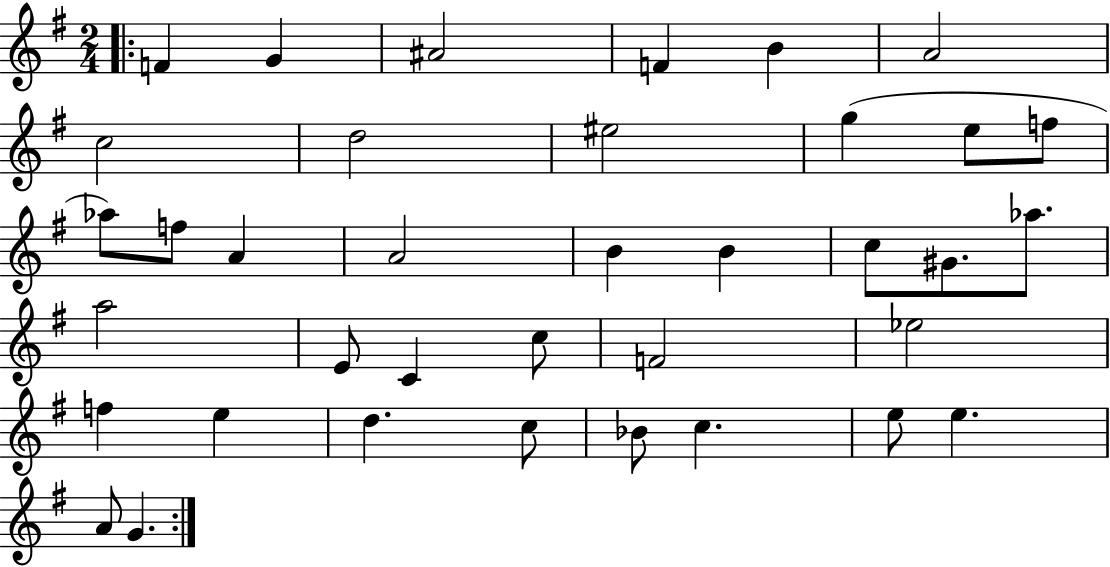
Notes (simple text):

F4/q G4/q A#4/h F4/q B4/q A4/h C5/h D5/h E#5/h G5/q E5/e F5/e Ab5/e F5/e A4/q A4/h B4/q B4/q C5/e G#4/e. Ab5/e. A5/h E4/e C4/q C5/e F4/h Eb5/h F5/q E5/q D5/q. C5/e Bb4/e C5/q. E5/e E5/q. A4/e G4/q.